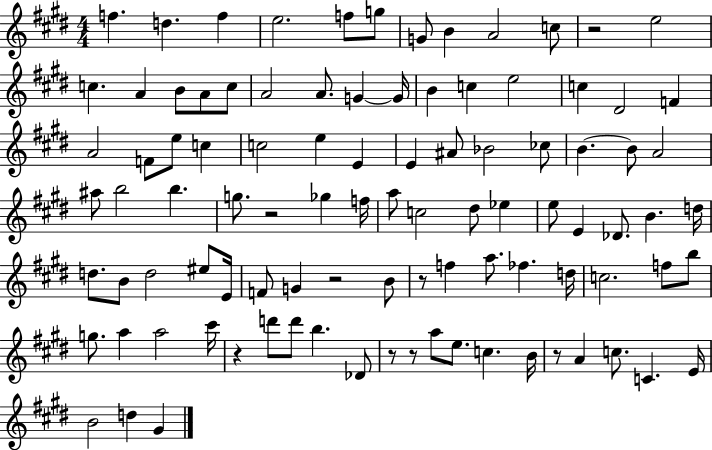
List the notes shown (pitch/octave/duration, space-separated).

F5/q. D5/q. F5/q E5/h. F5/e G5/e G4/e B4/q A4/h C5/e R/h E5/h C5/q. A4/q B4/e A4/e C5/e A4/h A4/e. G4/q G4/s B4/q C5/q E5/h C5/q D#4/h F4/q A4/h F4/e E5/e C5/q C5/h E5/q E4/q E4/q A#4/e Bb4/h Cb5/e B4/q. B4/e A4/h A#5/e B5/h B5/q. G5/e. R/h Gb5/q F5/s A5/e C5/h D#5/e Eb5/q E5/e E4/q Db4/e. B4/q. D5/s D5/e. B4/e D5/h E#5/e E4/s F4/e G4/q R/h B4/e R/e F5/q A5/e. Fb5/q. D5/s C5/h. F5/e B5/e G5/e. A5/q A5/h C#6/s R/q D6/e D6/e B5/q. Db4/e R/e R/e A5/e E5/e. C5/q. B4/s R/e A4/q C5/e. C4/q. E4/s B4/h D5/q G#4/q